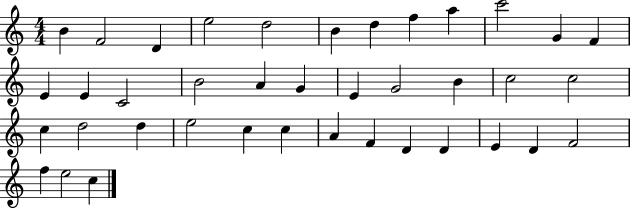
X:1
T:
M:4/4
L:1/8
K:C
B2 F4 D2 | e4 d4 | B2 d2 f2 a2 | c'4 G2 F2 |
E2 E2 C4 | B4 A2 G2 | E2 G4 B2 | c4 c4 |
c2 d4 d2 | e4 c2 c2 | A2 F2 D2 D2 | E2 D2 F4 |
f2 e4 c2 |]